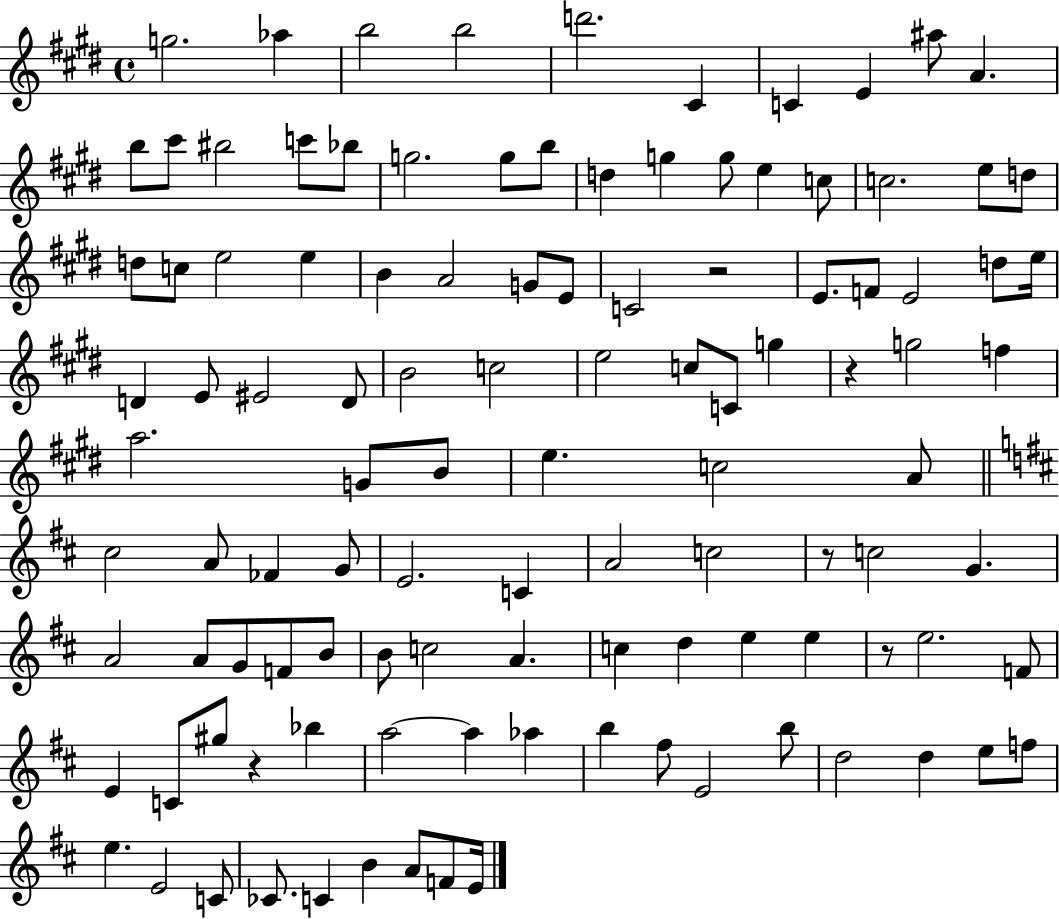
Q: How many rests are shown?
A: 5